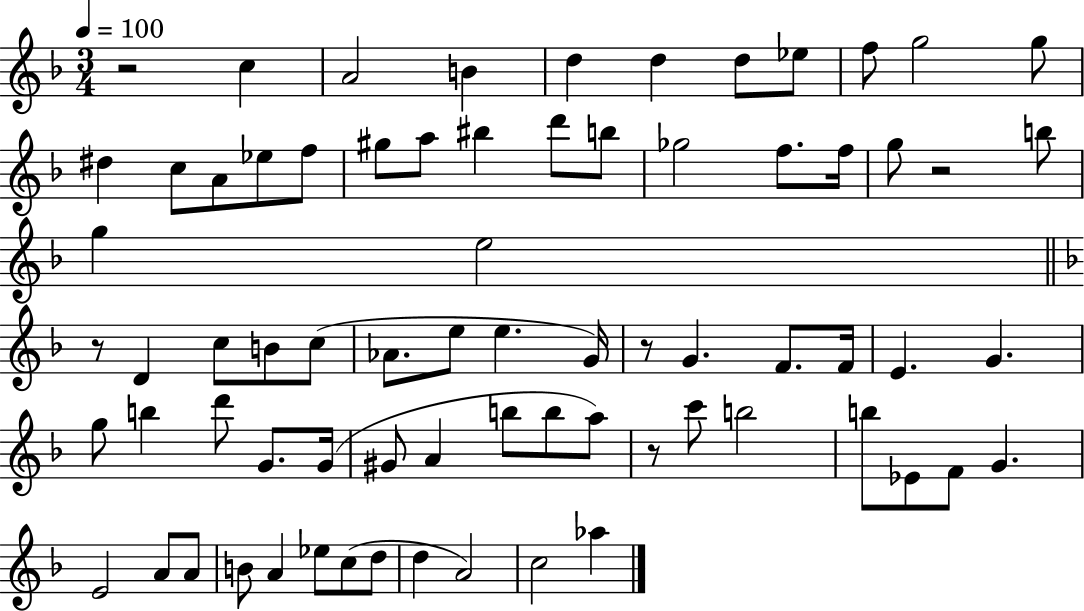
{
  \clef treble
  \numericTimeSignature
  \time 3/4
  \key f \major
  \tempo 4 = 100
  r2 c''4 | a'2 b'4 | d''4 d''4 d''8 ees''8 | f''8 g''2 g''8 | \break dis''4 c''8 a'8 ees''8 f''8 | gis''8 a''8 bis''4 d'''8 b''8 | ges''2 f''8. f''16 | g''8 r2 b''8 | \break g''4 e''2 | \bar "||" \break \key f \major r8 d'4 c''8 b'8 c''8( | aes'8. e''8 e''4. g'16) | r8 g'4. f'8. f'16 | e'4. g'4. | \break g''8 b''4 d'''8 g'8. g'16( | gis'8 a'4 b''8 b''8 a''8) | r8 c'''8 b''2 | b''8 ees'8 f'8 g'4. | \break e'2 a'8 a'8 | b'8 a'4 ees''8 c''8( d''8 | d''4 a'2) | c''2 aes''4 | \break \bar "|."
}